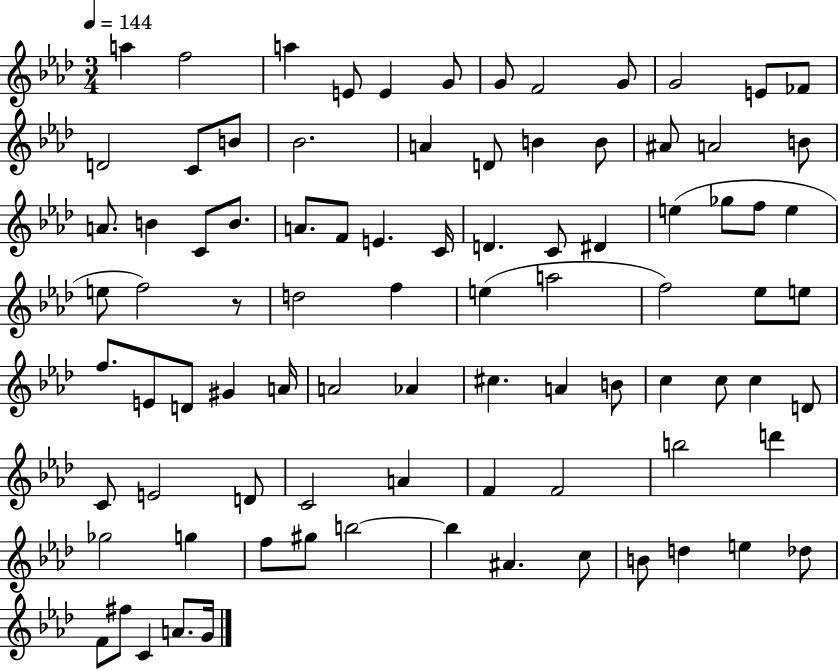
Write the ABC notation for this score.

X:1
T:
M:3/4
L:1/8
Q:1/4=144
K:Ab
=a2 f4 | =a2 =E =E2 G | G F4 G | G4 =E _F |
=D4 C =B | B6 | =A2 =D =B2 =B | ^A =A4 =B |
=A3/2 =B2 C =B3/2 | =A3/2 F =E3 C/2 | =D3 C ^D2 | (=e2 _g f =e2 |
=e f4) z | =d4 f2 | (=e2 =a4 | f4) e =e |
f3/2 =E =D ^G2 =A/2 | =A4 _A2 | ^c3 =A2 =B | c2 c c2 =D |
C =E4 =D | C4 =A2 | F2 F4 | =b4 =d'2 |
_g4 =g2 | f ^g =b4- | =b2 ^A3 c | =B =d2 =e2 _d |
F ^f C2 =A3/2 G/2 |]